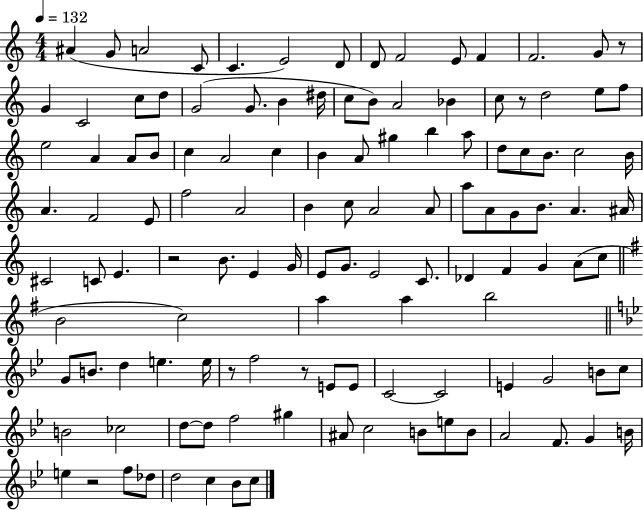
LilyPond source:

{
  \clef treble
  \numericTimeSignature
  \time 4/4
  \key c \major
  \tempo 4 = 132
  ais'4( g'8 a'2 c'8 | c'4. e'2) d'8 | d'8 f'2 e'8 f'4 | f'2. g'8 r8 | \break g'4 c'2 c''8 d''8 | g'2( g'8. b'4 dis''16 | c''8 b'8) a'2 bes'4 | c''8 r8 d''2 e''8 f''8 | \break e''2 a'4 a'8 b'8 | c''4 a'2 c''4 | b'4 a'8 gis''4 b''4 a''8 | d''8 c''8 b'8. c''2 b'16 | \break a'4. f'2 e'8 | f''2 a'2 | b'4 c''8 a'2 a'8 | a''8 a'8 g'8 b'8. a'4. ais'16 | \break cis'2 c'8 e'4. | r2 b'8. e'4 g'16 | e'8 g'8. e'2 c'8. | des'4 f'4 g'4 a'8( c''8 | \break \bar "||" \break \key g \major b'2 c''2) | a''4 a''4 b''2 | \bar "||" \break \key bes \major g'8 b'8. d''4 e''4. e''16 | r8 f''2 r8 e'8 e'8 | c'2~ c'2 | e'4 g'2 b'8 c''8 | \break b'2 ces''2 | d''8~ d''8 f''2 gis''4 | ais'8 c''2 b'8 e''8 b'8 | a'2 f'8. g'4 b'16 | \break e''4 r2 f''8 des''8 | d''2 c''4 bes'8 c''8 | \bar "|."
}